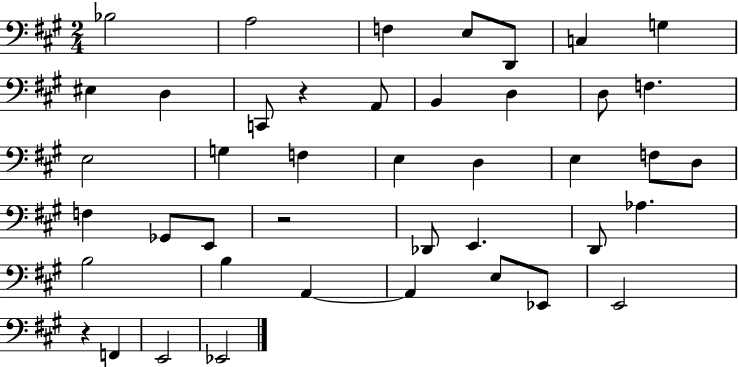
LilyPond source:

{
  \clef bass
  \numericTimeSignature
  \time 2/4
  \key a \major
  bes2 | a2 | f4 e8 d,8 | c4 g4 | \break eis4 d4 | c,8 r4 a,8 | b,4 d4 | d8 f4. | \break e2 | g4 f4 | e4 d4 | e4 f8 d8 | \break f4 ges,8 e,8 | r2 | des,8 e,4. | d,8 aes4. | \break b2 | b4 a,4~ | a,4 e8 ees,8 | e,2 | \break r4 f,4 | e,2 | ees,2 | \bar "|."
}